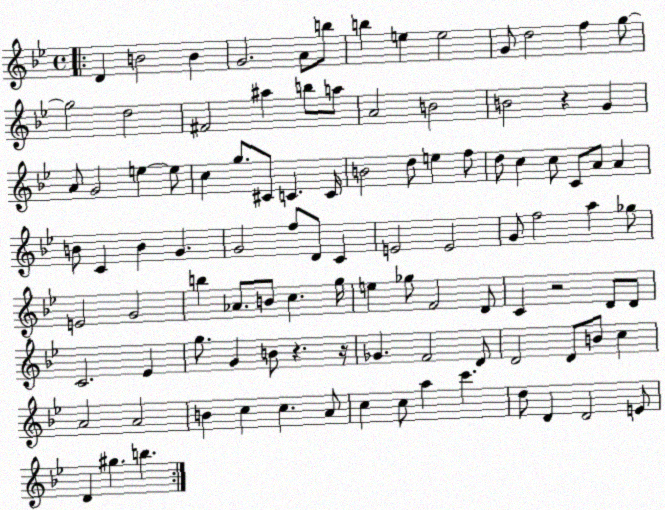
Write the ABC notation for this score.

X:1
T:
M:C
L:1/8
K:Bb
|: D2 =B4 =B2 | G6 A =b | =b2 =e2 =e4 | G d4 f2 g- |
g4 d4 | ^F4 ^a2 =b =a | A4 =B4 | =B4 z2 G2 |
A G4 =e2- =e | c2 g3/2 ^C =C3 =C/2 | =B4 d =e2 f | d c2 c C A A2 |
=B C2 =B2 G3 | G4 f D C2 | =E4 =E4 | G f4 a2 _g |
=E4 G4 | =b2 _A3/2 =B c3 g/2 | =e2 _g F4 D | C2 z4 D D |
C6 E2 | g3/2 G2 =B z3 z/2 | _G3 F4 D | D4 D =B c2 |
A4 A4 | =B2 c2 c3 A | c2 c a2 c'3 | d D2 D4 =E |
D2 ^g3 =b3 :|